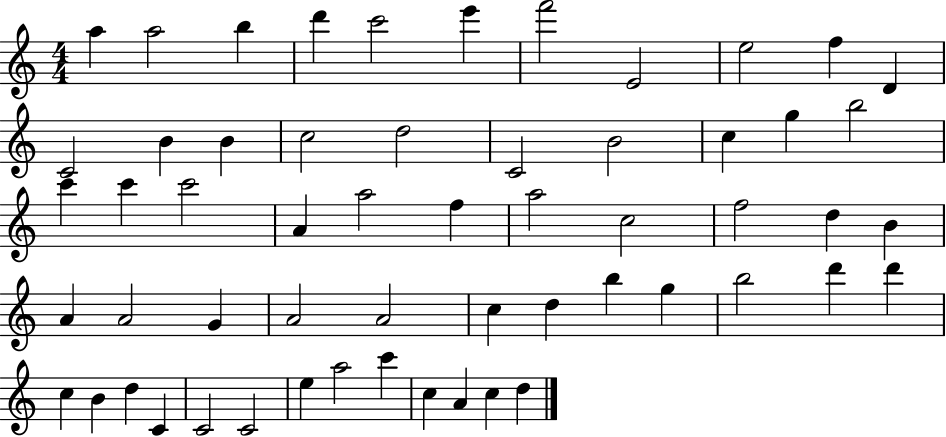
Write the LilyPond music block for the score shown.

{
  \clef treble
  \numericTimeSignature
  \time 4/4
  \key c \major
  a''4 a''2 b''4 | d'''4 c'''2 e'''4 | f'''2 e'2 | e''2 f''4 d'4 | \break c'2 b'4 b'4 | c''2 d''2 | c'2 b'2 | c''4 g''4 b''2 | \break c'''4 c'''4 c'''2 | a'4 a''2 f''4 | a''2 c''2 | f''2 d''4 b'4 | \break a'4 a'2 g'4 | a'2 a'2 | c''4 d''4 b''4 g''4 | b''2 d'''4 d'''4 | \break c''4 b'4 d''4 c'4 | c'2 c'2 | e''4 a''2 c'''4 | c''4 a'4 c''4 d''4 | \break \bar "|."
}